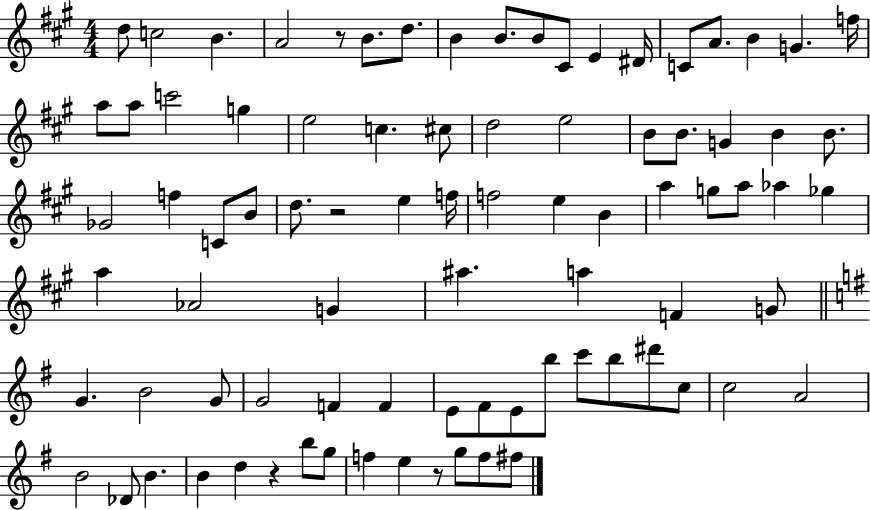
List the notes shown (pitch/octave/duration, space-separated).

D5/e C5/h B4/q. A4/h R/e B4/e. D5/e. B4/q B4/e. B4/e C#4/e E4/q D#4/s C4/e A4/e. B4/q G4/q. F5/s A5/e A5/e C6/h G5/q E5/h C5/q. C#5/e D5/h E5/h B4/e B4/e. G4/q B4/q B4/e. Gb4/h F5/q C4/e B4/e D5/e. R/h E5/q F5/s F5/h E5/q B4/q A5/q G5/e A5/e Ab5/q Gb5/q A5/q Ab4/h G4/q A#5/q. A5/q F4/q G4/e G4/q. B4/h G4/e G4/h F4/q F4/q E4/e F#4/e E4/e B5/e C6/e B5/e D#6/e C5/e C5/h A4/h B4/h Db4/e B4/q. B4/q D5/q R/q B5/e G5/e F5/q E5/q R/e G5/e F5/e F#5/e